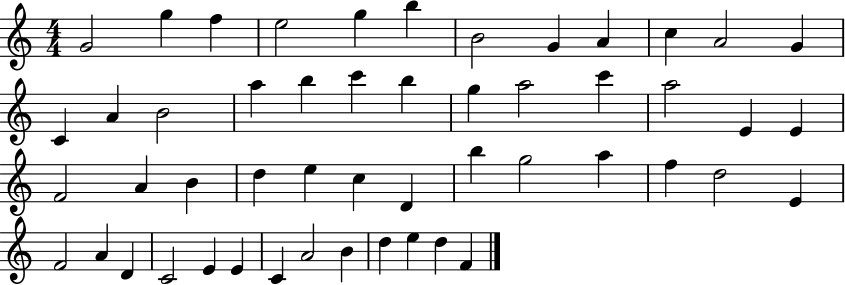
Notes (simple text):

G4/h G5/q F5/q E5/h G5/q B5/q B4/h G4/q A4/q C5/q A4/h G4/q C4/q A4/q B4/h A5/q B5/q C6/q B5/q G5/q A5/h C6/q A5/h E4/q E4/q F4/h A4/q B4/q D5/q E5/q C5/q D4/q B5/q G5/h A5/q F5/q D5/h E4/q F4/h A4/q D4/q C4/h E4/q E4/q C4/q A4/h B4/q D5/q E5/q D5/q F4/q